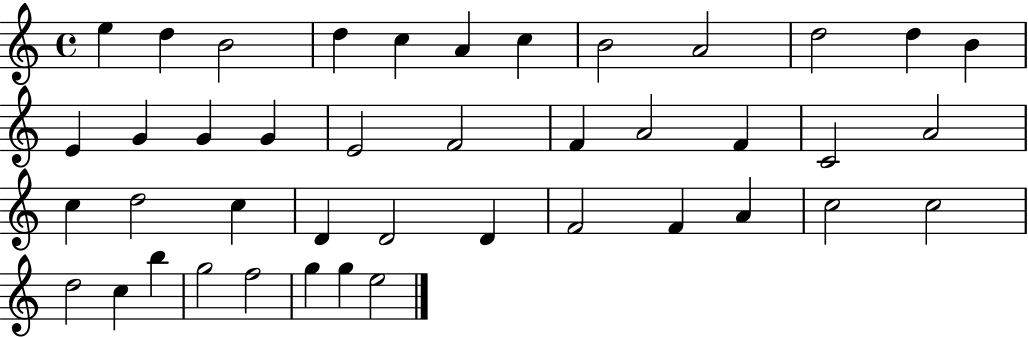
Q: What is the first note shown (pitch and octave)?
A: E5